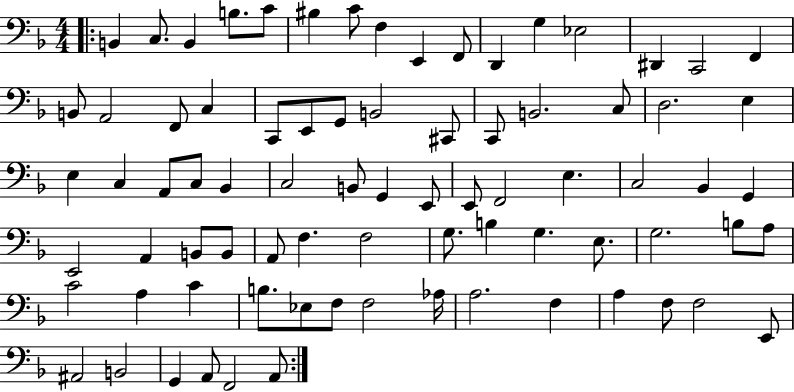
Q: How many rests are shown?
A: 0